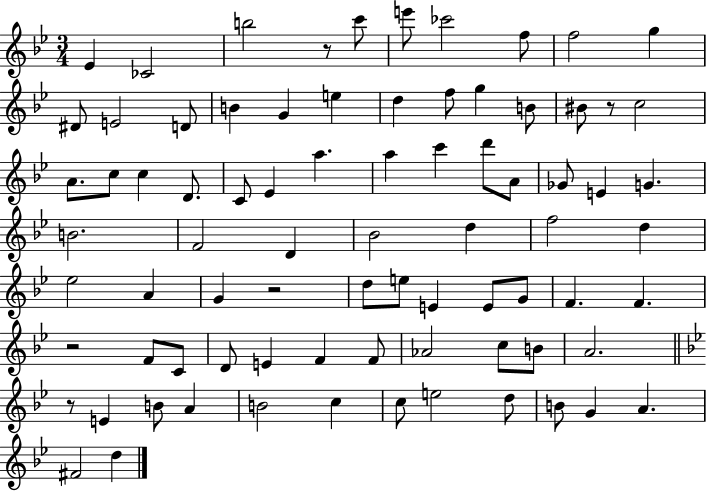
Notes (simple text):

Eb4/q Cb4/h B5/h R/e C6/e E6/e Cb6/h F5/e F5/h G5/q D#4/e E4/h D4/e B4/q G4/q E5/q D5/q F5/e G5/q B4/e B#4/e R/e C5/h A4/e. C5/e C5/q D4/e. C4/e Eb4/q A5/q. A5/q C6/q D6/e A4/e Gb4/e E4/q G4/q. B4/h. F4/h D4/q Bb4/h D5/q F5/h D5/q Eb5/h A4/q G4/q R/h D5/e E5/e E4/q E4/e G4/e F4/q. F4/q. R/h F4/e C4/e D4/e E4/q F4/q F4/e Ab4/h C5/e B4/e A4/h. R/e E4/q B4/e A4/q B4/h C5/q C5/e E5/h D5/e B4/e G4/q A4/q. F#4/h D5/q